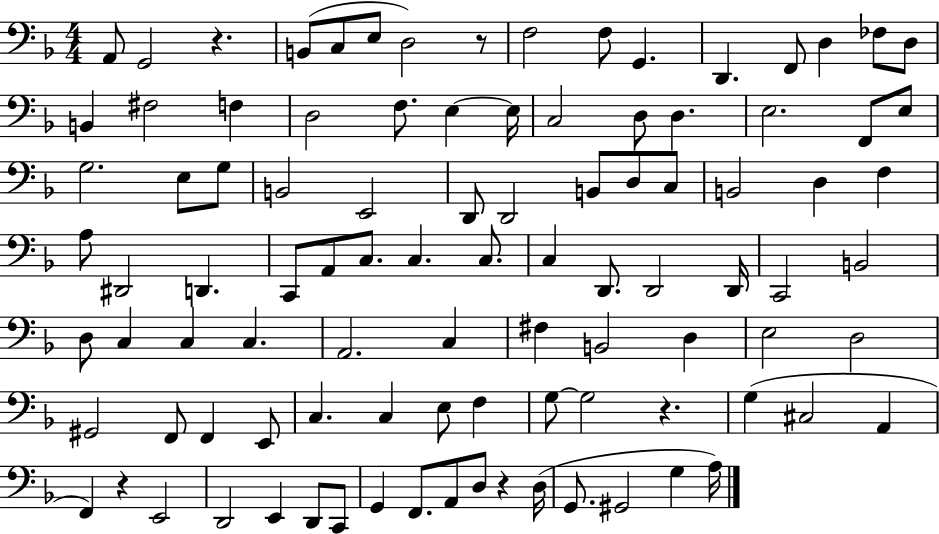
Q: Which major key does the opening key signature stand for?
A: F major